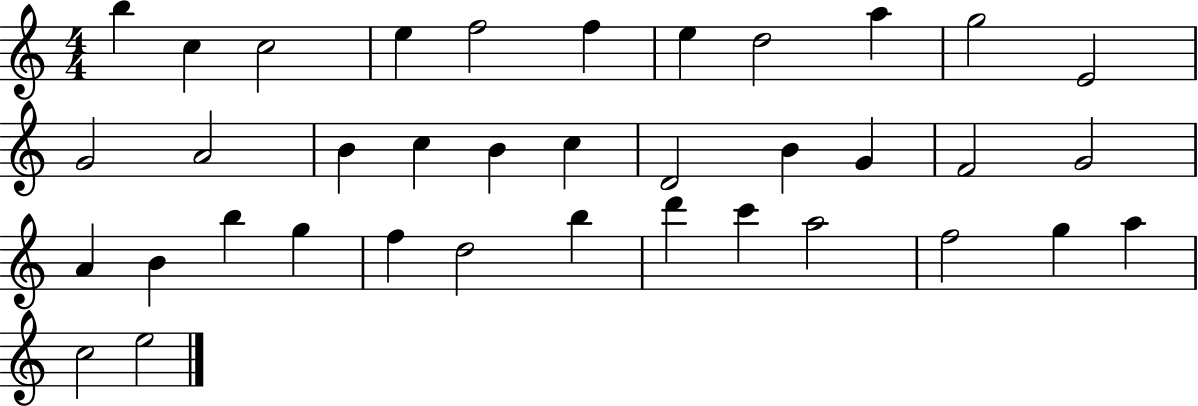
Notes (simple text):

B5/q C5/q C5/h E5/q F5/h F5/q E5/q D5/h A5/q G5/h E4/h G4/h A4/h B4/q C5/q B4/q C5/q D4/h B4/q G4/q F4/h G4/h A4/q B4/q B5/q G5/q F5/q D5/h B5/q D6/q C6/q A5/h F5/h G5/q A5/q C5/h E5/h